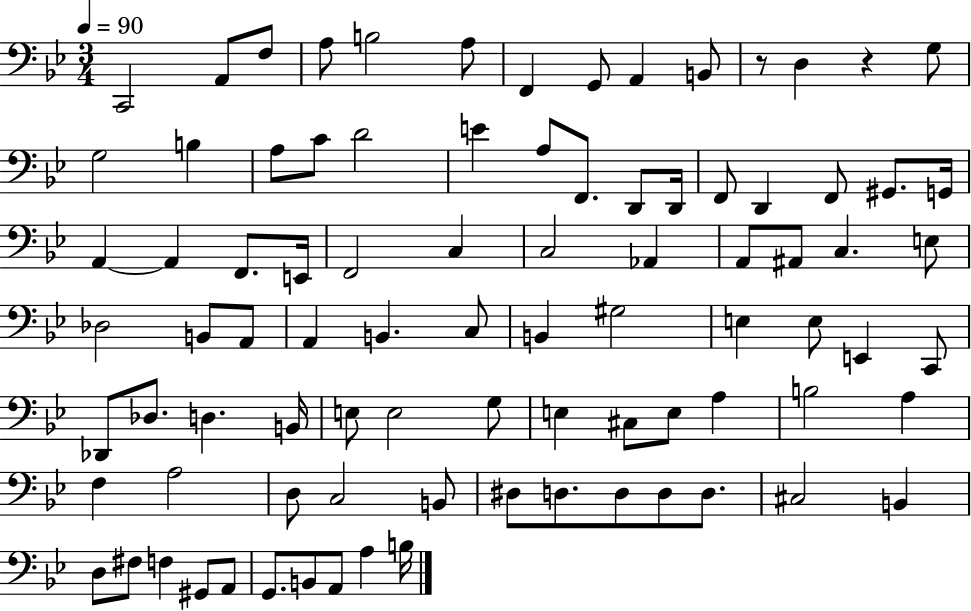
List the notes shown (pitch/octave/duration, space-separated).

C2/h A2/e F3/e A3/e B3/h A3/e F2/q G2/e A2/q B2/e R/e D3/q R/q G3/e G3/h B3/q A3/e C4/e D4/h E4/q A3/e F2/e. D2/e D2/s F2/e D2/q F2/e G#2/e. G2/s A2/q A2/q F2/e. E2/s F2/h C3/q C3/h Ab2/q A2/e A#2/e C3/q. E3/e Db3/h B2/e A2/e A2/q B2/q. C3/e B2/q G#3/h E3/q E3/e E2/q C2/e Db2/e Db3/e. D3/q. B2/s E3/e E3/h G3/e E3/q C#3/e E3/e A3/q B3/h A3/q F3/q A3/h D3/e C3/h B2/e D#3/e D3/e. D3/e D3/e D3/e. C#3/h B2/q D3/e F#3/e F3/q G#2/e A2/e G2/e. B2/e A2/e A3/q B3/s